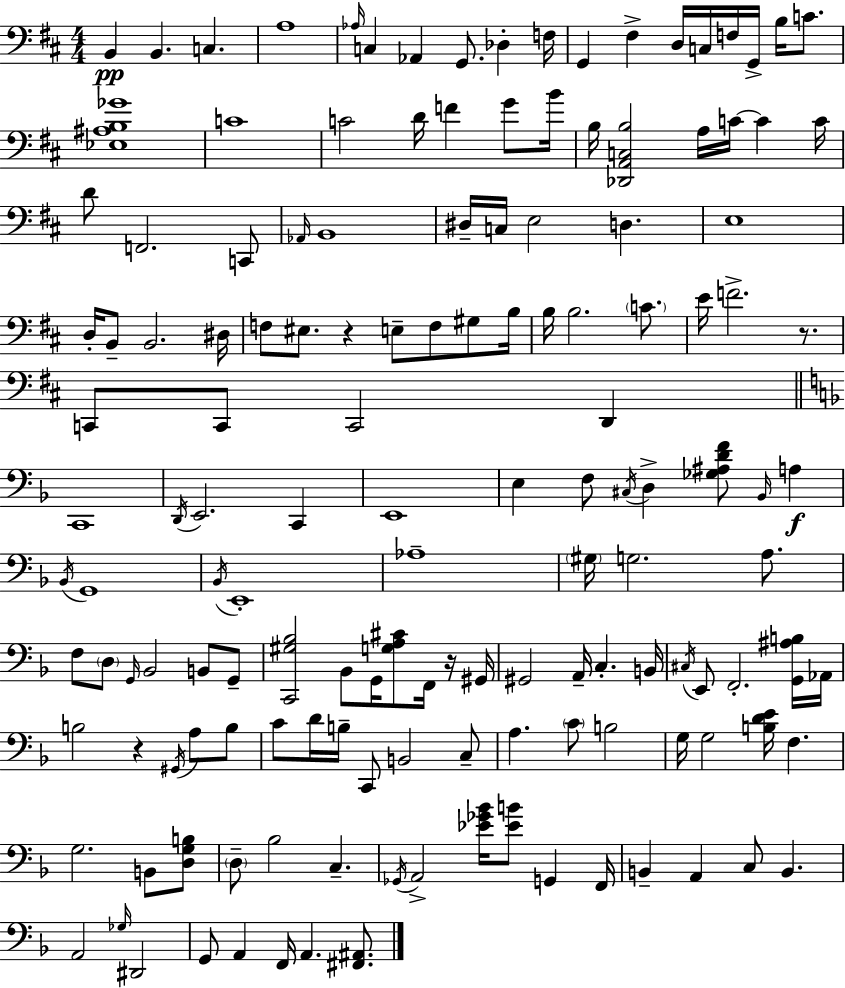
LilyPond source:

{
  \clef bass
  \numericTimeSignature
  \time 4/4
  \key d \major
  b,4\pp b,4. c4. | a1 | \grace { aes16 } c4 aes,4 g,8. des4-. f16 | g,4 fis4-> d16 c16 f16 g,16-> b16 c'8. | \break <ees ais b ges'>1 | c'1 | c'2 d'16 f'4 g'8 b'16 | b16 <des, a, c b>2 a16 c'16~ c'4 c'16 | \break d'8 f,2. c,8 | \grace { aes,16 } b,1 | dis16-- c16 e2 d4. | e1 | \break d16-. b,8-- b,2. dis16 | f8 eis8. r4 e8-- f8 gis8 b16 | b16 b2. \parenthesize c'8. | e'16 f'2.-> r8. | \break c,8 c,8 c,2 d,4 | \bar "||" \break \key d \minor c,1 | \acciaccatura { d,16 } e,2. c,4 | e,1 | e4 f8 \acciaccatura { cis16 } d4-> <ges ais d' f'>8 \grace { bes,16 } a4\f | \break \acciaccatura { bes,16 } g,1 | \acciaccatura { bes,16 } e,1-. | aes1-- | \parenthesize gis16 g2. a8. | \break f8 \parenthesize d8 \grace { g,16 } bes,2 b,8 g,8-- | <c, gis bes>2 bes,8 g,16 <g a cis'>8 f,16 r16 gis,16 | gis,2 a,16-- c4.-. b,16 | \acciaccatura { cis16 } e,8 f,2.-. <g, ais b>16 aes,16 | \break b2 r4 \acciaccatura { gis,16 } a8 b8 | c'8 d'16 b16-- c,8 b,2 c8-- | a4. \parenthesize c'8 b2 | g16 g2 <b d' e'>16 f4. | \break g2. b,8 <d g b>8 | \parenthesize d8-- bes2 c4.-- | \acciaccatura { ges,16 } a,2-> <ees' ges' bes'>16 <ees' b'>8 g,4 f,16 | b,4-- a,4 c8 b,4. | \break a,2 \grace { ges16 } dis,2 | g,8 a,4 f,16 a,4. <fis, ais,>8. | \bar "|."
}